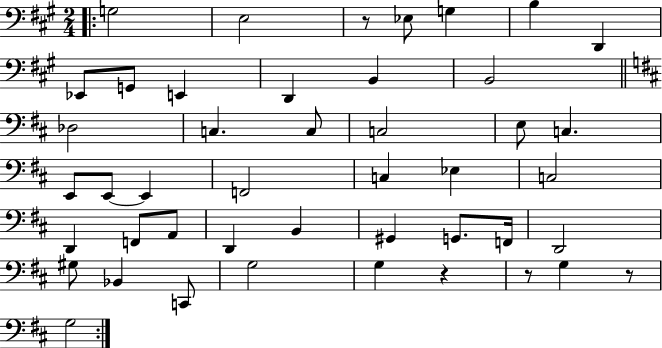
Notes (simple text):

G3/h E3/h R/e Eb3/e G3/q B3/q D2/q Eb2/e G2/e E2/q D2/q B2/q B2/h Db3/h C3/q. C3/e C3/h E3/e C3/q. E2/e E2/e E2/q F2/h C3/q Eb3/q C3/h D2/q F2/e A2/e D2/q B2/q G#2/q G2/e. F2/s D2/h G#3/e Bb2/q C2/e G3/h G3/q R/q R/e G3/q R/e G3/h